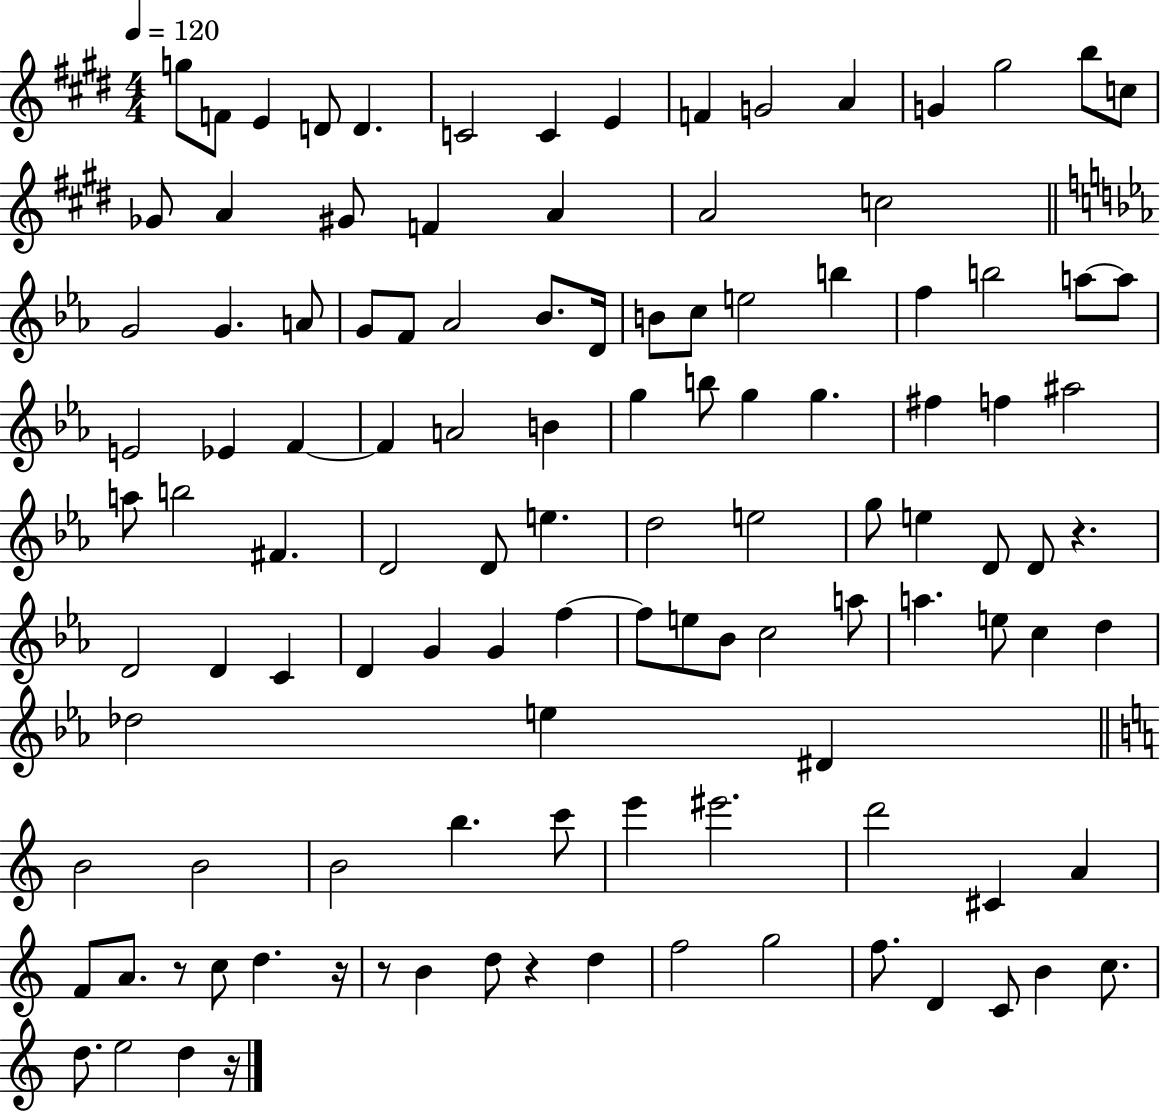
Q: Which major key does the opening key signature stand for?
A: E major